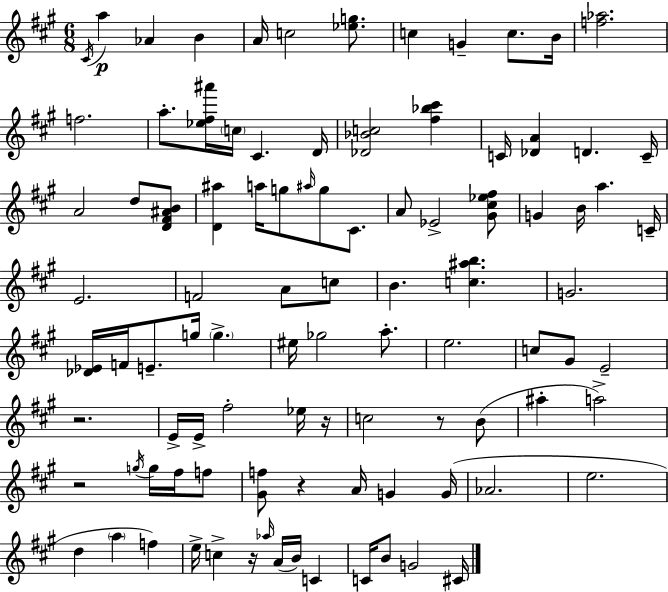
{C#4/s} A5/q Ab4/q B4/q A4/s C5/h [Eb5,G5]/e. C5/q G4/q C5/e. B4/s [F5,Ab5]/h. F5/h. A5/e. [Eb5,F#5,A#6]/s C5/s C#4/q. D4/s [Db4,Bb4,C5]/h [F#5,Bb5,C#6]/q C4/s [Db4,A4]/q D4/q. C4/s A4/h D5/e [D4,F#4,A#4,B4]/e [D4,A#5]/q A5/s G5/e {A#5/s} G5/e C#4/e. A4/e Eb4/h [G#4,C#5,Eb5,F#5]/e G4/q B4/s A5/q. C4/s E4/h. F4/h A4/e C5/e B4/q. [C5,A#5,B5]/q. G4/h. [Db4,Eb4]/s F4/s E4/e. G5/s G5/q. E#5/s Gb5/h A5/e. E5/h. C5/e G#4/e E4/h R/h. E4/s E4/s F#5/h Eb5/s R/s C5/h R/e B4/e A#5/q A5/h R/h {G5/s} G5/s F#5/s F5/e [G#4,F5]/e R/q A4/s G4/q G4/s Ab4/h. E5/h. D5/q A5/q F5/q E5/s C5/q R/s {Ab5/s} A4/s B4/s C4/q C4/s B4/e G4/h C#4/s